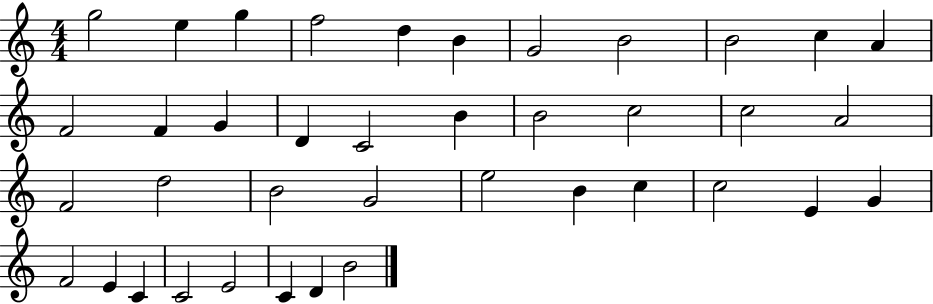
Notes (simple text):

G5/h E5/q G5/q F5/h D5/q B4/q G4/h B4/h B4/h C5/q A4/q F4/h F4/q G4/q D4/q C4/h B4/q B4/h C5/h C5/h A4/h F4/h D5/h B4/h G4/h E5/h B4/q C5/q C5/h E4/q G4/q F4/h E4/q C4/q C4/h E4/h C4/q D4/q B4/h